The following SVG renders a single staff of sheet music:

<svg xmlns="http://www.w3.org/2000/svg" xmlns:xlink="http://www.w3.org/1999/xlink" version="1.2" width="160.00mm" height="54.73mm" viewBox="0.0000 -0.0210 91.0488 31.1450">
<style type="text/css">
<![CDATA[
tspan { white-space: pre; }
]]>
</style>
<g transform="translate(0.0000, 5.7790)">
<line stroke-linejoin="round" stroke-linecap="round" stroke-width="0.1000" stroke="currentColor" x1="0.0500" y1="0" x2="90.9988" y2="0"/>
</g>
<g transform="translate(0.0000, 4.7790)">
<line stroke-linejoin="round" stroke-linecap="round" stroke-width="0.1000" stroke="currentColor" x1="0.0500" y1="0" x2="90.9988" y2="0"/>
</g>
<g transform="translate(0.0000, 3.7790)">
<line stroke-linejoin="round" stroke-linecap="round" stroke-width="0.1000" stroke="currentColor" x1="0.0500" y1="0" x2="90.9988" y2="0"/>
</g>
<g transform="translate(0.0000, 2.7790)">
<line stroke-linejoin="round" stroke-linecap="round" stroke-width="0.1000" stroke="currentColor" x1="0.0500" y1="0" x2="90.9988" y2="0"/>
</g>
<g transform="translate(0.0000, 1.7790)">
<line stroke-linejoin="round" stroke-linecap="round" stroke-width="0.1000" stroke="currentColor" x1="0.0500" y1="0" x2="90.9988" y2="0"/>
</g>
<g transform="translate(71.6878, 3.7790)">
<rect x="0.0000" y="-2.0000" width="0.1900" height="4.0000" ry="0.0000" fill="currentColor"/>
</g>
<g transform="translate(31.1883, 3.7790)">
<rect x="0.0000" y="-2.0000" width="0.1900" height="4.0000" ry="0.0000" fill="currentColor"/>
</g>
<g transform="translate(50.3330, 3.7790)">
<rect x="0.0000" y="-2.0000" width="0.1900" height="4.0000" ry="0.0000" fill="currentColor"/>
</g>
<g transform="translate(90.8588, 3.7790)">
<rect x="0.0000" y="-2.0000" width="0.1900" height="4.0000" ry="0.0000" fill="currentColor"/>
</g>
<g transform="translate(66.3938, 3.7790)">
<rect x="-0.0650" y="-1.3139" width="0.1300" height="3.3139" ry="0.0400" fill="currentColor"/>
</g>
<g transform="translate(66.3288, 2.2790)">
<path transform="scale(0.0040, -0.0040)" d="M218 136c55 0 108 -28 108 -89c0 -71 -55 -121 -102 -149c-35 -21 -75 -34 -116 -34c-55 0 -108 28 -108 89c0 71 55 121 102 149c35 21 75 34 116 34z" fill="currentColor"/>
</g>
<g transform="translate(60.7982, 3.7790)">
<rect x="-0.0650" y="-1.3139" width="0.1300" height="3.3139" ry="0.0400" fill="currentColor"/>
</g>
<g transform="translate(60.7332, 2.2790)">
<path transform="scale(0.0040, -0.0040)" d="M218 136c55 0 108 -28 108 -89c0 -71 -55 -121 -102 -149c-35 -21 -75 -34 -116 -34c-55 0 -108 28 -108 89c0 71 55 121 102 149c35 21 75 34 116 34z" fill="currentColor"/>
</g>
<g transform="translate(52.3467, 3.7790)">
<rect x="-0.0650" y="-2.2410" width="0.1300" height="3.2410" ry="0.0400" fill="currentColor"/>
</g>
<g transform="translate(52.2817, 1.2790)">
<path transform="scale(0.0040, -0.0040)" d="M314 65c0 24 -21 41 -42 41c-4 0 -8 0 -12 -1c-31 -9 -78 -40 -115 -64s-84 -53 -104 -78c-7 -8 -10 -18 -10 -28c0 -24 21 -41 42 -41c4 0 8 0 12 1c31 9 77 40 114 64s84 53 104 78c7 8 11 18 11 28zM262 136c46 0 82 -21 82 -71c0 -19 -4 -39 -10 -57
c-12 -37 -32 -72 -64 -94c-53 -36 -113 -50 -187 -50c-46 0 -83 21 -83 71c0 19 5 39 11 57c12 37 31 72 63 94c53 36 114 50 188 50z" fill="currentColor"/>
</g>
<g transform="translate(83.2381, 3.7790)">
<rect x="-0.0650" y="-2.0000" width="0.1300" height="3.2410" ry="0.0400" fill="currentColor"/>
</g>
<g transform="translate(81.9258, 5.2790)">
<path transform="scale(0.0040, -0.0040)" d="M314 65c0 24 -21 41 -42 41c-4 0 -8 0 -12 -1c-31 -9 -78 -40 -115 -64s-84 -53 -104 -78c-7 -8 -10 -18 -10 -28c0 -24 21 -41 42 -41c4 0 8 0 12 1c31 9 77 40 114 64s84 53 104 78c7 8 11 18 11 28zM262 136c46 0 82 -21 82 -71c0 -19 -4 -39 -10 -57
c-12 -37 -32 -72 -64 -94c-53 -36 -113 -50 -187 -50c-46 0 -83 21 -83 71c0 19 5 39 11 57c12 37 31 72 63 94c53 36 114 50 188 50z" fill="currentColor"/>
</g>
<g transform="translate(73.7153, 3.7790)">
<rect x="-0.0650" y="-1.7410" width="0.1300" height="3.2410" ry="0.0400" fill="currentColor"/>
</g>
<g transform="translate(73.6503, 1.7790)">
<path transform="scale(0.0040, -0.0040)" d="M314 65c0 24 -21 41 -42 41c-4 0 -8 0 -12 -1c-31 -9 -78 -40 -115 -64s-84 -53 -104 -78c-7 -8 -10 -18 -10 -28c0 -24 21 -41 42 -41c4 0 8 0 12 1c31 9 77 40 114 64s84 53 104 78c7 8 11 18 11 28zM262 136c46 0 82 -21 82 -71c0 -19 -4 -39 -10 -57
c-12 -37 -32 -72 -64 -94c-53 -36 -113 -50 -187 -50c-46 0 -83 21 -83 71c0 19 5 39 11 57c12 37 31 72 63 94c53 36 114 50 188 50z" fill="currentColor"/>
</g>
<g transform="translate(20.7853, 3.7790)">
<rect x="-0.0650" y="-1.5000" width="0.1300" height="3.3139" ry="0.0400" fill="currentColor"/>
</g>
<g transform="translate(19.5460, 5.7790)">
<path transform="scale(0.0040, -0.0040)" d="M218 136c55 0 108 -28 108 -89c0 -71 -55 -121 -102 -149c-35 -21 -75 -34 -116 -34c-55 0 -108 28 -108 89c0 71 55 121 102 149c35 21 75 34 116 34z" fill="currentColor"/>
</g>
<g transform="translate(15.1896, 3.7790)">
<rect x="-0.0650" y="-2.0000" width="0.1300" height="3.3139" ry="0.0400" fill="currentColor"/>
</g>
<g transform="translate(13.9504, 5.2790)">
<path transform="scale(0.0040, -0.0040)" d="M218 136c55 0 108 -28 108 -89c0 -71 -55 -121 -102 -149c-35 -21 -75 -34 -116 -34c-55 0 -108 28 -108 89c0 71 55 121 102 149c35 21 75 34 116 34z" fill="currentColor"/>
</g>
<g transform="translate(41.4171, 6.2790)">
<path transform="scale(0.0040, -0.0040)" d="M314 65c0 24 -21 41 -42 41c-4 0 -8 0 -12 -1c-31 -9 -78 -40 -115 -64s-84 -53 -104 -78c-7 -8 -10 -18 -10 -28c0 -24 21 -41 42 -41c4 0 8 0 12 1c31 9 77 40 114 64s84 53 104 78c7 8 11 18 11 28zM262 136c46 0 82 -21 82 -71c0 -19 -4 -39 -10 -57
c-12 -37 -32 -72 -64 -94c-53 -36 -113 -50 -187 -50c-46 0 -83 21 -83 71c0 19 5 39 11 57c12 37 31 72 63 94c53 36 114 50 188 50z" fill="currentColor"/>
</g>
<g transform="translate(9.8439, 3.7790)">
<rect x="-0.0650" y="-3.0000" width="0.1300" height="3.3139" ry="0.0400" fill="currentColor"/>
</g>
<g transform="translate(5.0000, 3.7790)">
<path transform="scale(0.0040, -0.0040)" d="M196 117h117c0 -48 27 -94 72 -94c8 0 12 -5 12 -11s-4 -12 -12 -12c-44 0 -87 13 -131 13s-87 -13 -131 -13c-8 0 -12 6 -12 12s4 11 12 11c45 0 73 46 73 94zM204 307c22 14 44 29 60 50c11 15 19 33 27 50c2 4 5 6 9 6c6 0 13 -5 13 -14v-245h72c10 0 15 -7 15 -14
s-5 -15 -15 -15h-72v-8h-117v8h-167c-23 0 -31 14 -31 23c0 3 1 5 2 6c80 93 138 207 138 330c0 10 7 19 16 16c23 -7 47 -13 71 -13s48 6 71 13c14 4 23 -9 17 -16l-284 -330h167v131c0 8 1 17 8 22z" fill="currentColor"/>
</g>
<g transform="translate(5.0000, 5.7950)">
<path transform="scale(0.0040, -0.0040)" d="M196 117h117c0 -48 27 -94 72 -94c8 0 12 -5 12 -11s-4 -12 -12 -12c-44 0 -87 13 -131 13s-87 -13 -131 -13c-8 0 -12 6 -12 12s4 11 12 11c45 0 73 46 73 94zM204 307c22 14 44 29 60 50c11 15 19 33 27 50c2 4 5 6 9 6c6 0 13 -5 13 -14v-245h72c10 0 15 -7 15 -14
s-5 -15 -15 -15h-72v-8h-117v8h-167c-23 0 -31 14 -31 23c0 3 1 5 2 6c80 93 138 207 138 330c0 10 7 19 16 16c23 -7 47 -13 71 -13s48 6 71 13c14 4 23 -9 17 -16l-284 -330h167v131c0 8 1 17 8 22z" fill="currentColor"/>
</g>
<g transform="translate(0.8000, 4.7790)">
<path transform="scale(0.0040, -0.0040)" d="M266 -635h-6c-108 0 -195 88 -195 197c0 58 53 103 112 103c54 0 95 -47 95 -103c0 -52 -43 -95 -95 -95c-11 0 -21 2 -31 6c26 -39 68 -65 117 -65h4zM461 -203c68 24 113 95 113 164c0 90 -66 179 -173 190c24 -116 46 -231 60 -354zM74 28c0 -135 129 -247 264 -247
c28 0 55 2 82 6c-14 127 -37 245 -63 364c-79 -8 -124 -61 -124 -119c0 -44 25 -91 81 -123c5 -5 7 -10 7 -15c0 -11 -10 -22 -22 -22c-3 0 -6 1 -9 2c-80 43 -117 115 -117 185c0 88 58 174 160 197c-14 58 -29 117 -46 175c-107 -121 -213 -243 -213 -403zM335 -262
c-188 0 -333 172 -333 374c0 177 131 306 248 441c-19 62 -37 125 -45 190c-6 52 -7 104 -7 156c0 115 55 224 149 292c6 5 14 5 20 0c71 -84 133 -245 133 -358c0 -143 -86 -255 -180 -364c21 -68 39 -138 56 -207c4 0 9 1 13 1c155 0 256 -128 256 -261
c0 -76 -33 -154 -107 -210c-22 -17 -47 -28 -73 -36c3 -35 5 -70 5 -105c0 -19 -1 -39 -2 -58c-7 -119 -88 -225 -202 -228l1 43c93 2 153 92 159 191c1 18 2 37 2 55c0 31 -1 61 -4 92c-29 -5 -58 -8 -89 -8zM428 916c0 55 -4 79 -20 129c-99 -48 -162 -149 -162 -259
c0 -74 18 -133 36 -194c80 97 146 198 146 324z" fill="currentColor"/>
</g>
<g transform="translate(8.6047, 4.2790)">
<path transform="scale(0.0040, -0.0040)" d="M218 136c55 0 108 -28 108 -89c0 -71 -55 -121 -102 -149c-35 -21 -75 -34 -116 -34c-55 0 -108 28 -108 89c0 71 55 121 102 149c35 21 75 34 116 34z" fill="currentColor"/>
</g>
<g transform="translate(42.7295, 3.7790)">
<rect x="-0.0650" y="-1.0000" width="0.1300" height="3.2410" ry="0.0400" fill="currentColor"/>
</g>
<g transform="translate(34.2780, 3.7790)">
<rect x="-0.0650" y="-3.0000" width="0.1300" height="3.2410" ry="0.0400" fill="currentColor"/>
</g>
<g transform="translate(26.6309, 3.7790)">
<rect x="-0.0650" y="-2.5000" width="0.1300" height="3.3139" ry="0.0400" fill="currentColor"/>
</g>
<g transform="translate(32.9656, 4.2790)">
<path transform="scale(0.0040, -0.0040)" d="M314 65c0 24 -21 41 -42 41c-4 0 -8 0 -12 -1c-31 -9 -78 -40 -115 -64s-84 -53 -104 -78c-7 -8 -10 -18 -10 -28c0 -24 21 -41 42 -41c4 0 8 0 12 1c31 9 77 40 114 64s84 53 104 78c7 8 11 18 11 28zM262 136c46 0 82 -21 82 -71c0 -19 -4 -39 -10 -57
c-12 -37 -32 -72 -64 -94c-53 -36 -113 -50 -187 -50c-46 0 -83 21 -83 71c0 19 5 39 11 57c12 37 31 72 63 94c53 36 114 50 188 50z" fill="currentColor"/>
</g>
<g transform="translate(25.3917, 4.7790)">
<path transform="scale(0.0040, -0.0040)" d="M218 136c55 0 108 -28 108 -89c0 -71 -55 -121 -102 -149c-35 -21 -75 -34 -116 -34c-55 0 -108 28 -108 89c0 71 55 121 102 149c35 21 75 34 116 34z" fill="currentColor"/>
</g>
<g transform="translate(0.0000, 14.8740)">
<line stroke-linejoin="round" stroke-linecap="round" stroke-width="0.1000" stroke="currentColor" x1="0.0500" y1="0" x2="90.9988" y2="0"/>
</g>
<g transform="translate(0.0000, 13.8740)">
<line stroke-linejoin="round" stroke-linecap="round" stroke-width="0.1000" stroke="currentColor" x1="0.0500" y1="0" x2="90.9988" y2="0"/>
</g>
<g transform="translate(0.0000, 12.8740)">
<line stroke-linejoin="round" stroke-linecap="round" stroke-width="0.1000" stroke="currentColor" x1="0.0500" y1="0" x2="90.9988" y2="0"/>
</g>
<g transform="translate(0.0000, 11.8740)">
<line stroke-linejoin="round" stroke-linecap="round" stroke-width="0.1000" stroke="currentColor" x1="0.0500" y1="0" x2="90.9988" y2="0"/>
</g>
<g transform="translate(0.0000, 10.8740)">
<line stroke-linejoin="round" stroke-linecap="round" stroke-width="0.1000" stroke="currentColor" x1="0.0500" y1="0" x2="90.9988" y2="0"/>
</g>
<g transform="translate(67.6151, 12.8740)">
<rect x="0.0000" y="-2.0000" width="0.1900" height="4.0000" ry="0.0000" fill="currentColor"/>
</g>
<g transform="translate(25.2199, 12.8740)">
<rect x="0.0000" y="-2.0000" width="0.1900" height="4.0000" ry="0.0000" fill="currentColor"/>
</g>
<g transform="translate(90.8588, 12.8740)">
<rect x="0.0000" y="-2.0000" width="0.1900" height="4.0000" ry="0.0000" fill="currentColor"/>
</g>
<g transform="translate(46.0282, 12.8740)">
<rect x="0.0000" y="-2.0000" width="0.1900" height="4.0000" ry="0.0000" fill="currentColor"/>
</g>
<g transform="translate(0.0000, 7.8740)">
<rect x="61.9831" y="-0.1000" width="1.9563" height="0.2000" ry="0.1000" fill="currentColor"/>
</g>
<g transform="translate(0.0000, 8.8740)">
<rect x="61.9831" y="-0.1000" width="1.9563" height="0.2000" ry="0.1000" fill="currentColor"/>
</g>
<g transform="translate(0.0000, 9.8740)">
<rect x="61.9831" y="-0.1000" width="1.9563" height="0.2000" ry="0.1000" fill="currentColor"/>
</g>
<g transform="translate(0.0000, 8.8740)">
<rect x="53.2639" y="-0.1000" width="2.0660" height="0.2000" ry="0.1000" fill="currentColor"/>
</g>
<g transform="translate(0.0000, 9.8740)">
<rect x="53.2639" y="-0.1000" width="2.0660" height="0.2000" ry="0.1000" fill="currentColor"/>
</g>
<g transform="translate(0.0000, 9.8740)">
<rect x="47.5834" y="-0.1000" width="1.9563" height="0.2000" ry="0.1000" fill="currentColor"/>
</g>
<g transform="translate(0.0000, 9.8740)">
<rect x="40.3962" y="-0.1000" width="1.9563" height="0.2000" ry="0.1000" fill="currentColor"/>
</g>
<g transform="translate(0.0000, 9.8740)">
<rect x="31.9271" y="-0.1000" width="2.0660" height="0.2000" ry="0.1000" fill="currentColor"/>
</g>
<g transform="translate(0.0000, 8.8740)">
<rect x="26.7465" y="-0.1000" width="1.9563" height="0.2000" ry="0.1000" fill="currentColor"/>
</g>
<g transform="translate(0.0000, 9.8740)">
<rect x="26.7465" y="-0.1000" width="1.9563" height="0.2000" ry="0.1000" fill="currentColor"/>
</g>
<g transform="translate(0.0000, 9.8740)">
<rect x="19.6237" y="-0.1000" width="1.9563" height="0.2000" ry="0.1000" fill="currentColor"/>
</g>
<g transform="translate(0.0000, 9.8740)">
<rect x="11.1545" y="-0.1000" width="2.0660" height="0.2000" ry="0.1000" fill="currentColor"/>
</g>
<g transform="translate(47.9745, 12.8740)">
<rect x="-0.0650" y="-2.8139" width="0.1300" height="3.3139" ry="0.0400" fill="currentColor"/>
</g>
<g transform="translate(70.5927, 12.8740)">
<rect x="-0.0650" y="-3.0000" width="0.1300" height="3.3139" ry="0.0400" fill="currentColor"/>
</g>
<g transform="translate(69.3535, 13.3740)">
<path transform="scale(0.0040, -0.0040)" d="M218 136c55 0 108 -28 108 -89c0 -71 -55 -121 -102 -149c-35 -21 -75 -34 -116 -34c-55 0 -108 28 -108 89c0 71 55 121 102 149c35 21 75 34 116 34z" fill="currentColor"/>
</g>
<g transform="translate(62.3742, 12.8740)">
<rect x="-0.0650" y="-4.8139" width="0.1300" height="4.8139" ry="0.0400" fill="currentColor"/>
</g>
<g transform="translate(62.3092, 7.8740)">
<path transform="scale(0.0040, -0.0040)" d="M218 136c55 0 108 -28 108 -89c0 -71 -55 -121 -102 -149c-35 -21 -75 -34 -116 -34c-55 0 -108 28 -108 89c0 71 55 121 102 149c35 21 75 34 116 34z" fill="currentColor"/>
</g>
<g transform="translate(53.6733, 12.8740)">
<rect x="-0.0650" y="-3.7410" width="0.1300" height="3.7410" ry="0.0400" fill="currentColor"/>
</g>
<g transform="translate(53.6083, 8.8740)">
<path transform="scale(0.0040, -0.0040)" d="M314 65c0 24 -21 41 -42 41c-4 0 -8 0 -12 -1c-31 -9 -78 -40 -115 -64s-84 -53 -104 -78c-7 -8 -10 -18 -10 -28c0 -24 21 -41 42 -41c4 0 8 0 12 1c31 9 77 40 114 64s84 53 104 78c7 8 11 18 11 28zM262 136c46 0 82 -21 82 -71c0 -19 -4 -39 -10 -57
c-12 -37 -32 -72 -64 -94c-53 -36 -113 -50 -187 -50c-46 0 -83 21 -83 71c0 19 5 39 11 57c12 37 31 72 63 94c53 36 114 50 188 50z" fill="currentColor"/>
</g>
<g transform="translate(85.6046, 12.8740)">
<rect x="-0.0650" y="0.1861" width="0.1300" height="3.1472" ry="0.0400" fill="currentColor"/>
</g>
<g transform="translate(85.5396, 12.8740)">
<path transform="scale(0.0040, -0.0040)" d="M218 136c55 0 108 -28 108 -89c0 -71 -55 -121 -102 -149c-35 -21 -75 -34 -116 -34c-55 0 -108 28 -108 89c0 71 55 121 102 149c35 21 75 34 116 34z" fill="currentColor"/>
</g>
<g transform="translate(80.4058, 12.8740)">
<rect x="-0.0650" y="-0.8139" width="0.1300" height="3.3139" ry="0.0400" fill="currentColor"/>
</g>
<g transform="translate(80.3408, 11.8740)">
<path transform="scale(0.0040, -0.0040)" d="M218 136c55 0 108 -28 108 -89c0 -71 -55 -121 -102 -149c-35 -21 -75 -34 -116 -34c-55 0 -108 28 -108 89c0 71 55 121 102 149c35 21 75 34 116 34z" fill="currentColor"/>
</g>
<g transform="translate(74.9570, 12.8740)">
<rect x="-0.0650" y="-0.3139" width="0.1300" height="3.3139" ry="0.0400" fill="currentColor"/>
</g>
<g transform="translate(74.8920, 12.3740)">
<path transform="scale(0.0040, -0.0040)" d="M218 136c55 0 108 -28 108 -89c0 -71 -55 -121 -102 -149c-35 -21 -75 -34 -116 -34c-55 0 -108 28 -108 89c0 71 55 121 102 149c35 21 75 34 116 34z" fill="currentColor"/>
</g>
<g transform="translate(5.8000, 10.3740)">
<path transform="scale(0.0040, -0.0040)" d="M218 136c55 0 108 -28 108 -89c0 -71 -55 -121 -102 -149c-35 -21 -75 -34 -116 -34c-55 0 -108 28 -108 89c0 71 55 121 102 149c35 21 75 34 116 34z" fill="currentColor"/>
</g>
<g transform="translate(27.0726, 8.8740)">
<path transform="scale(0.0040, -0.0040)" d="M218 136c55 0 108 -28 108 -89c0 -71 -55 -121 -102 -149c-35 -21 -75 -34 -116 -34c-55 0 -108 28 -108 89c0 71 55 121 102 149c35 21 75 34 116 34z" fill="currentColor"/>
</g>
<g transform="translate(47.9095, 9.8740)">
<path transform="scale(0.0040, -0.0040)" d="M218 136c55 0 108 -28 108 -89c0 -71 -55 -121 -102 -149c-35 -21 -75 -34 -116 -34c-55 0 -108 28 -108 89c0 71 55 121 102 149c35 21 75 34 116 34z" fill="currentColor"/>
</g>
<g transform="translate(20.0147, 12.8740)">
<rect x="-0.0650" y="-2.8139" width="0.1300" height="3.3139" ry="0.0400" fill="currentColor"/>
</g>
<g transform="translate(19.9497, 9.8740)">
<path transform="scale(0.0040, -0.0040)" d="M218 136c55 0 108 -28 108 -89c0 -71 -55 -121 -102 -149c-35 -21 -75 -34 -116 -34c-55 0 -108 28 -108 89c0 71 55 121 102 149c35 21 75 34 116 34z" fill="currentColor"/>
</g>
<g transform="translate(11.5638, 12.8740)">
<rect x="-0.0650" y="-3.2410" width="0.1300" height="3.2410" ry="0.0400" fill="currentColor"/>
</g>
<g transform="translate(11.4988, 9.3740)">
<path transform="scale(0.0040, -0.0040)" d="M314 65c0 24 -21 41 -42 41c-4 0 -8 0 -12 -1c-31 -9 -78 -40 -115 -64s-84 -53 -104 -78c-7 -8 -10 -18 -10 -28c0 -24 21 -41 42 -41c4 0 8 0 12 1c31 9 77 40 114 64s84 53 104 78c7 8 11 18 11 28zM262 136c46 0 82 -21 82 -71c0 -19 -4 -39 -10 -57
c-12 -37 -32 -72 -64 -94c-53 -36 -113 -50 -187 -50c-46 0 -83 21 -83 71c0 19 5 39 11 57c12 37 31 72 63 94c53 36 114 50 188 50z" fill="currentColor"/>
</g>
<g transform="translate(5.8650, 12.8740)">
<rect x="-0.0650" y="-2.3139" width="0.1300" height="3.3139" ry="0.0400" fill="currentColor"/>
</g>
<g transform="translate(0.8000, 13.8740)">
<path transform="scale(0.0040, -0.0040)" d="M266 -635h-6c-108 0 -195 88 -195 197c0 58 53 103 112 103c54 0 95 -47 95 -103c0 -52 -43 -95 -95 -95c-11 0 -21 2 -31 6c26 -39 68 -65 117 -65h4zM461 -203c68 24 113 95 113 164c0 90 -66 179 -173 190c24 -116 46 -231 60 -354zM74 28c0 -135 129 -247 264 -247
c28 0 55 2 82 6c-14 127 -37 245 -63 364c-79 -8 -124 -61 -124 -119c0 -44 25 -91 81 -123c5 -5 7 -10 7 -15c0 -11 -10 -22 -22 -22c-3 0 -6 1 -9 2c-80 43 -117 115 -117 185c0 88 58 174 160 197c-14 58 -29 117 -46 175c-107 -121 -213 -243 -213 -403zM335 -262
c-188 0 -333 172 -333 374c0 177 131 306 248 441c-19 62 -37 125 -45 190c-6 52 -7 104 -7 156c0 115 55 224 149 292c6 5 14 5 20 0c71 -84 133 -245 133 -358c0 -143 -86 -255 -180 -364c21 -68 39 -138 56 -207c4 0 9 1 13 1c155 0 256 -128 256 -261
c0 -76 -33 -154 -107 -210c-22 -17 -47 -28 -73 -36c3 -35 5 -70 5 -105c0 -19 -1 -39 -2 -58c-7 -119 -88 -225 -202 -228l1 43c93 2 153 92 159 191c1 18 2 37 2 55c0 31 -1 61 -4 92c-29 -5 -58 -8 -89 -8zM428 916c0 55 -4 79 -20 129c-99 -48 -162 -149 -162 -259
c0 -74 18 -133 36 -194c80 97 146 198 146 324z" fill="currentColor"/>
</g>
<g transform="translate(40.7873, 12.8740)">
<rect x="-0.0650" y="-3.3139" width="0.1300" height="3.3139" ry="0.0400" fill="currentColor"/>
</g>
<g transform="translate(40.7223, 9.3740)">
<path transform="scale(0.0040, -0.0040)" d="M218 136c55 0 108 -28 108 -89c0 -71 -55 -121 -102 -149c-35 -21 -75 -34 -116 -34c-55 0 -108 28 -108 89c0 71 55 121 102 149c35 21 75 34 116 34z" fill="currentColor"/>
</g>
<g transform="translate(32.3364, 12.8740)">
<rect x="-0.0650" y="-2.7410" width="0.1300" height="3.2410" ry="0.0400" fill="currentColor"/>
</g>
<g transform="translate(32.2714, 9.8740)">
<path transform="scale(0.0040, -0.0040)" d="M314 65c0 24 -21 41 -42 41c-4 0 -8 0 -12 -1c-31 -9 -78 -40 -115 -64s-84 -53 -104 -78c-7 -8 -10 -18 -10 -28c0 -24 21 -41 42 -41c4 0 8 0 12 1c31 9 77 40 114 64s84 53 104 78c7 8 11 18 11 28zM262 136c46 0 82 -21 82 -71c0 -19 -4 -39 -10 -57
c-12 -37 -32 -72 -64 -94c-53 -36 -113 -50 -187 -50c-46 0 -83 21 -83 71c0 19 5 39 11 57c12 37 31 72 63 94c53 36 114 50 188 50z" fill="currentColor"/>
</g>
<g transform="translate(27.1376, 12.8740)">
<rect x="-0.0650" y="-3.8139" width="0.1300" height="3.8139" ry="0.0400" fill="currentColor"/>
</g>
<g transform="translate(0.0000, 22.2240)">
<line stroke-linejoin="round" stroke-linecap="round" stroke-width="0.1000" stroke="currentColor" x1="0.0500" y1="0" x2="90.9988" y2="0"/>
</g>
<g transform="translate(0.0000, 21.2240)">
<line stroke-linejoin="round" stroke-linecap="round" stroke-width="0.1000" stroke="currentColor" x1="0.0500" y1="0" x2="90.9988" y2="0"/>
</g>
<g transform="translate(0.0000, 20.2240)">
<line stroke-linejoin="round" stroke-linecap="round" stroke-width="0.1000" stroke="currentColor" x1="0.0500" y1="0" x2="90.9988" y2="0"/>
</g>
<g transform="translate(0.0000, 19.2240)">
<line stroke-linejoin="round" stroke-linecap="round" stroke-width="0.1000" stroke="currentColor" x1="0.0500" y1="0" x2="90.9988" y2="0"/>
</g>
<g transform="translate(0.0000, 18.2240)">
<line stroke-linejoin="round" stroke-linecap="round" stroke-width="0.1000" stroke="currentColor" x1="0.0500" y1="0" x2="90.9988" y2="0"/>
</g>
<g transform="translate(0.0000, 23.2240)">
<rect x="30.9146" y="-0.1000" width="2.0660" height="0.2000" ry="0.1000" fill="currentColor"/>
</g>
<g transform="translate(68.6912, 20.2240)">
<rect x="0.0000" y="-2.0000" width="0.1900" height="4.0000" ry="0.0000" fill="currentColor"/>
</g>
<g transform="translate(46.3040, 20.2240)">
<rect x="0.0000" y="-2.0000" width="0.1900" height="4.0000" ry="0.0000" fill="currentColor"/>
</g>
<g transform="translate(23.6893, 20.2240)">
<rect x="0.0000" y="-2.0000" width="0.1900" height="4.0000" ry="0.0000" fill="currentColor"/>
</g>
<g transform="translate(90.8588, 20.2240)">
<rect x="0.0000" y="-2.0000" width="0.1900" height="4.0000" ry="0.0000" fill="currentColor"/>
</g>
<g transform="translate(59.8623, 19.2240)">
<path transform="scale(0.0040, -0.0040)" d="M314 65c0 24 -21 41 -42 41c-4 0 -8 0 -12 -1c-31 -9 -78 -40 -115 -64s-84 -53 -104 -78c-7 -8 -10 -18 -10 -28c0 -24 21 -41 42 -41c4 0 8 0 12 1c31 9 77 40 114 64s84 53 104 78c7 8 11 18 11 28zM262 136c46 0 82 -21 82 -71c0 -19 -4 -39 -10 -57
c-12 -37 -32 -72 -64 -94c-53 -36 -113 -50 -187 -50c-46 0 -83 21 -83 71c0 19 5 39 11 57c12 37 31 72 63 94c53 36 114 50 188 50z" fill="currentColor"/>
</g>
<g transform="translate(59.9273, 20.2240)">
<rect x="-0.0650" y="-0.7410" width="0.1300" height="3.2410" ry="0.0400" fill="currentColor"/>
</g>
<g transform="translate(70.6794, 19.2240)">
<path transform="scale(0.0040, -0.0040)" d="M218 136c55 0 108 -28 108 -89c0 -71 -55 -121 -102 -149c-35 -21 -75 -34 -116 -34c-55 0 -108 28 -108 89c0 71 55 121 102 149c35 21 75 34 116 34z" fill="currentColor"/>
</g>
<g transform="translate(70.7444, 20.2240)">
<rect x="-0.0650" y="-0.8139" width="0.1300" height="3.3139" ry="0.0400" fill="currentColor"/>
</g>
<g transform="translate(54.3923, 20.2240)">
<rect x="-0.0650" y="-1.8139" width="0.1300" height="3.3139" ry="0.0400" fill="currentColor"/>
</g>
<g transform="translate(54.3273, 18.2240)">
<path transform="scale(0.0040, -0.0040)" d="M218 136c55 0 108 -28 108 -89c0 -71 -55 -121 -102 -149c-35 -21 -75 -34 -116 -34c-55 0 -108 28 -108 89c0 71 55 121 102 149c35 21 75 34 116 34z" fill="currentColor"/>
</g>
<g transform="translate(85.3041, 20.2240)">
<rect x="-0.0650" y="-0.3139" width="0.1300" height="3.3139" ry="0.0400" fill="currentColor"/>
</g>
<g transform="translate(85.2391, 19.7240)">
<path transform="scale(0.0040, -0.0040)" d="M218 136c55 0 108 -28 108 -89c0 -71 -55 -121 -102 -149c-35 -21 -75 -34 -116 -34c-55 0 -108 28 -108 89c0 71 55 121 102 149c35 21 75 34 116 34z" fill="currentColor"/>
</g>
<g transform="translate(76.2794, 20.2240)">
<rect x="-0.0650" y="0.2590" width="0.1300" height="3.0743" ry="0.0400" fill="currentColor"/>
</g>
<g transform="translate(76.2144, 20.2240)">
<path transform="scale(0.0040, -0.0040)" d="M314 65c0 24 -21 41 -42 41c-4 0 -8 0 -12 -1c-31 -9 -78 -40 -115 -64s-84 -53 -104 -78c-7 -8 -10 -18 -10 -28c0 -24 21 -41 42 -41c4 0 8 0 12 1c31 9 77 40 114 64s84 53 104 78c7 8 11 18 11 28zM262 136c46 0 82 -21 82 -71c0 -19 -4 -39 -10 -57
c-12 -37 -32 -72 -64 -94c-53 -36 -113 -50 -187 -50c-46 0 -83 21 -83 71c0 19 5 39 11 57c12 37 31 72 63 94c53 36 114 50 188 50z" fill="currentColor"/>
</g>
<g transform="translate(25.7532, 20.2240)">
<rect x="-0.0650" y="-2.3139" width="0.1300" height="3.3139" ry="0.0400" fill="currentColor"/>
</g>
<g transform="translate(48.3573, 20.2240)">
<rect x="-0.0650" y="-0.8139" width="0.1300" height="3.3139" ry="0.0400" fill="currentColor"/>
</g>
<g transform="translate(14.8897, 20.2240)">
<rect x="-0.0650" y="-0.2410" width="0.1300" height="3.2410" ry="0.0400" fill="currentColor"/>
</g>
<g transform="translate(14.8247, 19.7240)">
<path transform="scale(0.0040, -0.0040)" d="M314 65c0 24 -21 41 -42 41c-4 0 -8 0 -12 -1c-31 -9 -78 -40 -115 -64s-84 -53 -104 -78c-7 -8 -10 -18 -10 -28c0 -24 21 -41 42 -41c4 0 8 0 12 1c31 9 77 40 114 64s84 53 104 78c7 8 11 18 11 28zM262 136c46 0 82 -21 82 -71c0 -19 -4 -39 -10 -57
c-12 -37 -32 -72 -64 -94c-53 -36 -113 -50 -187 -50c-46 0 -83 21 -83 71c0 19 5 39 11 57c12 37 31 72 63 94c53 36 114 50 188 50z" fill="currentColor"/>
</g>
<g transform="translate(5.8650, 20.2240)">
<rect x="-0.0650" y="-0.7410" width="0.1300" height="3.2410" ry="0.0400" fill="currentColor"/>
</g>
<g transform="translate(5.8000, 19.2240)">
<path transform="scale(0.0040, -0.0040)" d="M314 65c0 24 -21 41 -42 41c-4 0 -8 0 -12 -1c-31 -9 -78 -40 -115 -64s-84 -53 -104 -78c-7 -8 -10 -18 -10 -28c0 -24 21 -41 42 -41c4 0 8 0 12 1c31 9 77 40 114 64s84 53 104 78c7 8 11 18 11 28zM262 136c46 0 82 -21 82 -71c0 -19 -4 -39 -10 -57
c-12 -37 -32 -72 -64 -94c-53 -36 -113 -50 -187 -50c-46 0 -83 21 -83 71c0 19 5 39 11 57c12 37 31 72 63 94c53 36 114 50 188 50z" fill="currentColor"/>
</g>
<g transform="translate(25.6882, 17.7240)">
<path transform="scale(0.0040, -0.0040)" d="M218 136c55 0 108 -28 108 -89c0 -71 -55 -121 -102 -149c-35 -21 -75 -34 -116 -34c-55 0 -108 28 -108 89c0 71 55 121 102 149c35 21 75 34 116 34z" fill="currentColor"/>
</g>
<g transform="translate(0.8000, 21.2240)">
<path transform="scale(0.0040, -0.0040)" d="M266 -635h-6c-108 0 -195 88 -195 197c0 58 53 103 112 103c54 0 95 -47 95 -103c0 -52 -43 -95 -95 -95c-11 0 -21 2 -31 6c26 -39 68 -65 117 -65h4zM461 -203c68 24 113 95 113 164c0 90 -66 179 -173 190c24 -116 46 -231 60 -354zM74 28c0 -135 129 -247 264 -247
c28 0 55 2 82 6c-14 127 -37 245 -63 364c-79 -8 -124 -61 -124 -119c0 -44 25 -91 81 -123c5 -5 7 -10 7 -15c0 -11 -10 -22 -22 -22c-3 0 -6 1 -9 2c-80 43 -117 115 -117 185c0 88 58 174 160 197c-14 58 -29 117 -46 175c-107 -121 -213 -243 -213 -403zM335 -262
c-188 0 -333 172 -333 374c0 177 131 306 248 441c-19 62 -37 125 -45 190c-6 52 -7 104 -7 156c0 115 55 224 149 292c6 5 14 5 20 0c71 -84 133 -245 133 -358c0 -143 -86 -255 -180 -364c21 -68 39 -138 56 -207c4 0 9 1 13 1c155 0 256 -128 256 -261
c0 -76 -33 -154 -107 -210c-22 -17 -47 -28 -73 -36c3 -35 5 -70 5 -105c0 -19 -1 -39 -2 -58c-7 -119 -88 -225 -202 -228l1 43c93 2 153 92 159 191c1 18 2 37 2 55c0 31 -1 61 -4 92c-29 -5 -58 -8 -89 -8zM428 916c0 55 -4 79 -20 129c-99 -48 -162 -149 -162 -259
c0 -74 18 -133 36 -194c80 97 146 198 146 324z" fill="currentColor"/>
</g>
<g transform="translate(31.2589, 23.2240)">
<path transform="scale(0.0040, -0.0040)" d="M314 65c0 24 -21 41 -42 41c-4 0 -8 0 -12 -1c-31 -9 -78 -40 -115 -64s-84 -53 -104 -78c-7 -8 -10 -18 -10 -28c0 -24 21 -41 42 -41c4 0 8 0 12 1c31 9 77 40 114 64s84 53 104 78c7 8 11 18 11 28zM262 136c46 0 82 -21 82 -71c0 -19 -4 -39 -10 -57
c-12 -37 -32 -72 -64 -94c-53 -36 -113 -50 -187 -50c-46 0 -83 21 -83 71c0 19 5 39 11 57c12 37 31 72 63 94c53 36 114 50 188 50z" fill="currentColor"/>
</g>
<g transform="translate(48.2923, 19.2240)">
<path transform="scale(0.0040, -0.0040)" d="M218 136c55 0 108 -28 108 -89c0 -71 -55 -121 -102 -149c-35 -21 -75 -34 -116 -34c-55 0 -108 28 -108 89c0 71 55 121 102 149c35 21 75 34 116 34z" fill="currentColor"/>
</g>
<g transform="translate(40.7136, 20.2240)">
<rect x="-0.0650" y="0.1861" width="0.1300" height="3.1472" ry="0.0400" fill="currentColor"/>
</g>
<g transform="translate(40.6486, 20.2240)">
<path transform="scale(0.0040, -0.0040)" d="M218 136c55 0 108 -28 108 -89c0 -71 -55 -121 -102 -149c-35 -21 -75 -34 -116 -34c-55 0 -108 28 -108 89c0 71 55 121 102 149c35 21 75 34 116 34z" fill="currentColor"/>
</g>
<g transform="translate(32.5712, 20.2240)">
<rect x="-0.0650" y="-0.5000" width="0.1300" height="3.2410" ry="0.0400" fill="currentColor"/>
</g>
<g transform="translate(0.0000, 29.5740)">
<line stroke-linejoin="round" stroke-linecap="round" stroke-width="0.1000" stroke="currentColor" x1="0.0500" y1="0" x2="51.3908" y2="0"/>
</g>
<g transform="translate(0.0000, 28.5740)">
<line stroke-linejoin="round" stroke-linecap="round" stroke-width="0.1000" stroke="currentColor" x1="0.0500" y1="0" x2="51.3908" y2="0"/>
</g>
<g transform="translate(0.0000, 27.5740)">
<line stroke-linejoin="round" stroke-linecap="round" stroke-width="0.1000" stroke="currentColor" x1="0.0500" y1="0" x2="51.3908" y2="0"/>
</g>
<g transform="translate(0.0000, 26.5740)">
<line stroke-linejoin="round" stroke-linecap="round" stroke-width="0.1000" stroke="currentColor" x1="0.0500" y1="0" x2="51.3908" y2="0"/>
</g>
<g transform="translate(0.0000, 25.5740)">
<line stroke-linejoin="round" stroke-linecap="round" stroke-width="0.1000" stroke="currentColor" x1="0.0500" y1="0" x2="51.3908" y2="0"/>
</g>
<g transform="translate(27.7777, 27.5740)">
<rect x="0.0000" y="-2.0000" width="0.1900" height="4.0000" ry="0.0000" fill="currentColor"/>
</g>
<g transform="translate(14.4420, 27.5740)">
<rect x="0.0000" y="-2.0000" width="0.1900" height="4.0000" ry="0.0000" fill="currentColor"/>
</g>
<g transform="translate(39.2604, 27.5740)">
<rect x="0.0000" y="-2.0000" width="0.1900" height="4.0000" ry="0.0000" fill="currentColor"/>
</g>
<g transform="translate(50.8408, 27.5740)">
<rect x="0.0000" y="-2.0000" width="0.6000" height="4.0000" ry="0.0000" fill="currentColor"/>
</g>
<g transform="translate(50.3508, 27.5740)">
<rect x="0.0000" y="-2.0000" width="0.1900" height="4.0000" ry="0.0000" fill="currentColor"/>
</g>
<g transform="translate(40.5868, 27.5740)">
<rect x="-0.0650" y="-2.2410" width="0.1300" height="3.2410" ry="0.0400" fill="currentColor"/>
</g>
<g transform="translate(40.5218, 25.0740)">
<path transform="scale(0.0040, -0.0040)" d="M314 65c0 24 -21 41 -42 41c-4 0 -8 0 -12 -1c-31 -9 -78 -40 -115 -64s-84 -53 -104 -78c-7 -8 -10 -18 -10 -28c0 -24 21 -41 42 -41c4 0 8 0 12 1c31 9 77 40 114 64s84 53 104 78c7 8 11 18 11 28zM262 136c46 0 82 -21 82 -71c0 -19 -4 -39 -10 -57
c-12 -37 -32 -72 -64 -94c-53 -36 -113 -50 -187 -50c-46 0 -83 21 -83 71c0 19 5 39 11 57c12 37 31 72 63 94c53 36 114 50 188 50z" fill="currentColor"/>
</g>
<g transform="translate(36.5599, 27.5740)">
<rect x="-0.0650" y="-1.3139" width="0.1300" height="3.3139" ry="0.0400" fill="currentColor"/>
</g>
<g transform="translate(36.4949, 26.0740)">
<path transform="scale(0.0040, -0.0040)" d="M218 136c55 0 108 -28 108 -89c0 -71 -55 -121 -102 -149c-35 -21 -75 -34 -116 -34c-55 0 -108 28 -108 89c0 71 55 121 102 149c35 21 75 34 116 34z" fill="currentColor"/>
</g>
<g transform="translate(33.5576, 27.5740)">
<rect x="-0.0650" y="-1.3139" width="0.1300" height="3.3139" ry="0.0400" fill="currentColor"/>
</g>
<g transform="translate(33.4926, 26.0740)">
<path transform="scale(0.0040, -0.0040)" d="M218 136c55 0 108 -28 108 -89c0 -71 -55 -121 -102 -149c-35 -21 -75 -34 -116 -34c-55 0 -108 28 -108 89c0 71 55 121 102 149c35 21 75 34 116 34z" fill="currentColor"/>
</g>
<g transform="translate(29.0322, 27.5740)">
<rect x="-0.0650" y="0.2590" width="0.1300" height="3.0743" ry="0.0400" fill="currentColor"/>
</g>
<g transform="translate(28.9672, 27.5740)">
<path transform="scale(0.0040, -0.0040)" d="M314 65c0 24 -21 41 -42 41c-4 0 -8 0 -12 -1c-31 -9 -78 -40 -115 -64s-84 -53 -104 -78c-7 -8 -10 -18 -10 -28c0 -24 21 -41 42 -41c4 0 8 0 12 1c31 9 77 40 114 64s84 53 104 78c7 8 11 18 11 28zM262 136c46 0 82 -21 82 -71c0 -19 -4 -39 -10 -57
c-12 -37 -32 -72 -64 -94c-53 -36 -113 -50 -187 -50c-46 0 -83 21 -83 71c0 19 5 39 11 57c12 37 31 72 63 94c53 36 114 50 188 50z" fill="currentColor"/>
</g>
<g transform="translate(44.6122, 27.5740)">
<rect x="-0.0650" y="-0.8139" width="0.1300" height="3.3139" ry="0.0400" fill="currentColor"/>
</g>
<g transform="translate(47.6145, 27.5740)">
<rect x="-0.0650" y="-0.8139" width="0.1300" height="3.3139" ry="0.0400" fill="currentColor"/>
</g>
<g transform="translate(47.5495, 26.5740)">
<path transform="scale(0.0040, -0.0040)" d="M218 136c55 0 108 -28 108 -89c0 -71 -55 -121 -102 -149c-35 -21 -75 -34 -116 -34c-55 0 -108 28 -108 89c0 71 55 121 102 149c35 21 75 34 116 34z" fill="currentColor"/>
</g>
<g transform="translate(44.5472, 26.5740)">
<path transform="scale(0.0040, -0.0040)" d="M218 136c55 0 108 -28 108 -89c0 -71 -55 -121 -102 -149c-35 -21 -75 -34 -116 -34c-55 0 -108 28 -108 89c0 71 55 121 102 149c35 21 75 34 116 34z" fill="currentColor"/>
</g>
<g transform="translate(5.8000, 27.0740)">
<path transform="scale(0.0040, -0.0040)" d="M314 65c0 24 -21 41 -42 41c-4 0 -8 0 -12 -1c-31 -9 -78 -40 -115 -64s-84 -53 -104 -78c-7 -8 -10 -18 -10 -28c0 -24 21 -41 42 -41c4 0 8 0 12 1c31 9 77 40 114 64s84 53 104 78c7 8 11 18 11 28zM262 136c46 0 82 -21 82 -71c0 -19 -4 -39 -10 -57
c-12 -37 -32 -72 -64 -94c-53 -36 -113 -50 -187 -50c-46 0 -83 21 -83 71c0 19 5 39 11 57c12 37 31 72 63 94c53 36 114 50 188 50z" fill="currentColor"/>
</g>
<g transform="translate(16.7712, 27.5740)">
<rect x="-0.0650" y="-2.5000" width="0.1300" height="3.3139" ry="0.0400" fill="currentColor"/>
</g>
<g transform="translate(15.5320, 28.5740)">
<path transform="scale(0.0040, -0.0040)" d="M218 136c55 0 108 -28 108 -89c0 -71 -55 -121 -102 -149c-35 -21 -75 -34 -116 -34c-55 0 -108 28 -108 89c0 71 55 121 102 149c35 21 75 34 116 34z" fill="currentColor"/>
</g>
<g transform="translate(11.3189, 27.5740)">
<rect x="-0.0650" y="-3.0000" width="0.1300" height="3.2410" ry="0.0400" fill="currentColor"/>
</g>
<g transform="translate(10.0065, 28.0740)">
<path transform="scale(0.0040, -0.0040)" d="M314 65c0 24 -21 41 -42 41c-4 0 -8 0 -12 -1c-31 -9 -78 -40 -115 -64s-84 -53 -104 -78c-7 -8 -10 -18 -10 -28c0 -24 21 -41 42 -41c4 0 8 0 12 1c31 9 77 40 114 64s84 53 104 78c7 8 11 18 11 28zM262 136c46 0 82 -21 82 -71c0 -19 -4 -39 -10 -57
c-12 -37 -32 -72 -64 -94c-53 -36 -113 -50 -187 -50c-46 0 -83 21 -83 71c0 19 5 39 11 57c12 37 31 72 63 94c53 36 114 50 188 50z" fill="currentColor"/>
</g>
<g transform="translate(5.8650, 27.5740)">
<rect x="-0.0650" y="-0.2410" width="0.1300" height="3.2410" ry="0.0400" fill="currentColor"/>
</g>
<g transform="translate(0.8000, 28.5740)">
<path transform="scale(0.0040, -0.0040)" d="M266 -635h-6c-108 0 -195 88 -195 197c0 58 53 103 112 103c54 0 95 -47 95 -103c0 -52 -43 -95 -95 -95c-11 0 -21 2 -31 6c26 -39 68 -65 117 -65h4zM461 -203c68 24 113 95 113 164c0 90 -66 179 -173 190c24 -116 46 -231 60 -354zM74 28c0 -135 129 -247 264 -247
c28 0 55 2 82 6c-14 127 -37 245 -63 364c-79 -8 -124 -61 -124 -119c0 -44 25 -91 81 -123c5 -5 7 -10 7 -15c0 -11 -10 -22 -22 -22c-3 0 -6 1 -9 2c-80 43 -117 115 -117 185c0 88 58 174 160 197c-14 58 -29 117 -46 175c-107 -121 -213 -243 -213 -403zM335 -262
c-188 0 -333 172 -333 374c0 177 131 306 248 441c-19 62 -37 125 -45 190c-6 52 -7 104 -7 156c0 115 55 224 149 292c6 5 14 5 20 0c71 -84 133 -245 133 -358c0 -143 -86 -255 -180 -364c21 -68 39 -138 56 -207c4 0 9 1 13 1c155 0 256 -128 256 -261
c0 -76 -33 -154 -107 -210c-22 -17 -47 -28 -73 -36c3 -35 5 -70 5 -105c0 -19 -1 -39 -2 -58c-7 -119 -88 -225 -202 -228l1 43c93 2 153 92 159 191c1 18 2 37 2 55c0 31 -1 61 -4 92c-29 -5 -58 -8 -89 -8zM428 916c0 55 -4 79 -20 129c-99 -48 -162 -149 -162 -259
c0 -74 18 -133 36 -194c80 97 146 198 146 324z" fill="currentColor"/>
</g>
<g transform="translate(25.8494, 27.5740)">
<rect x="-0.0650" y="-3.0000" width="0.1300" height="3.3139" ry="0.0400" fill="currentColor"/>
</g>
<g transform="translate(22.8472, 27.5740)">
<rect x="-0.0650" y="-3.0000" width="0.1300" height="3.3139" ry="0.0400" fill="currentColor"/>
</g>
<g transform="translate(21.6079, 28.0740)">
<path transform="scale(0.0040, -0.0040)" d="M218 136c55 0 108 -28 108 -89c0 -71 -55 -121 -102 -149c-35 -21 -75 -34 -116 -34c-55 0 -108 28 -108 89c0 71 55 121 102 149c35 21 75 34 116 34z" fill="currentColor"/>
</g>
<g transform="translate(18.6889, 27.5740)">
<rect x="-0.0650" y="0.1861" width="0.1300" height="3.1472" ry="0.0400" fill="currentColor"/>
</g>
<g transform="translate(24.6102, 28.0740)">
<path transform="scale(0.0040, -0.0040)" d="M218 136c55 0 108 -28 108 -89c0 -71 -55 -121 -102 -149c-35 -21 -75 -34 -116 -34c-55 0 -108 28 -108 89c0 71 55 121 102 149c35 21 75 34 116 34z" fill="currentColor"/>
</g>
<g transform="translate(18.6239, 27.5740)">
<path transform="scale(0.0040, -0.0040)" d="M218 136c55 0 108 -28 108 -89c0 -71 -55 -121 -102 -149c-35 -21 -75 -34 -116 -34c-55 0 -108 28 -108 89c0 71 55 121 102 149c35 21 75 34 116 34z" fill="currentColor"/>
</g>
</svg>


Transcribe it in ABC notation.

X:1
T:
M:4/4
L:1/8
K:C
A2 F2 E2 G2 | A4 D4 | g4 e2 e2 | f4 F4 |
g2 b4 a2 | c'2 a4 b2 | a2 c'4 e'2 | A2 c2 d2 B2 |
d4 c4 | g2 C4 B2 | d2 f2 d4 | d2 B4 c2 |
c4 A4 | G2 B2 A2 A2 | B4 e2 e2 | g4 d2 d2 |]